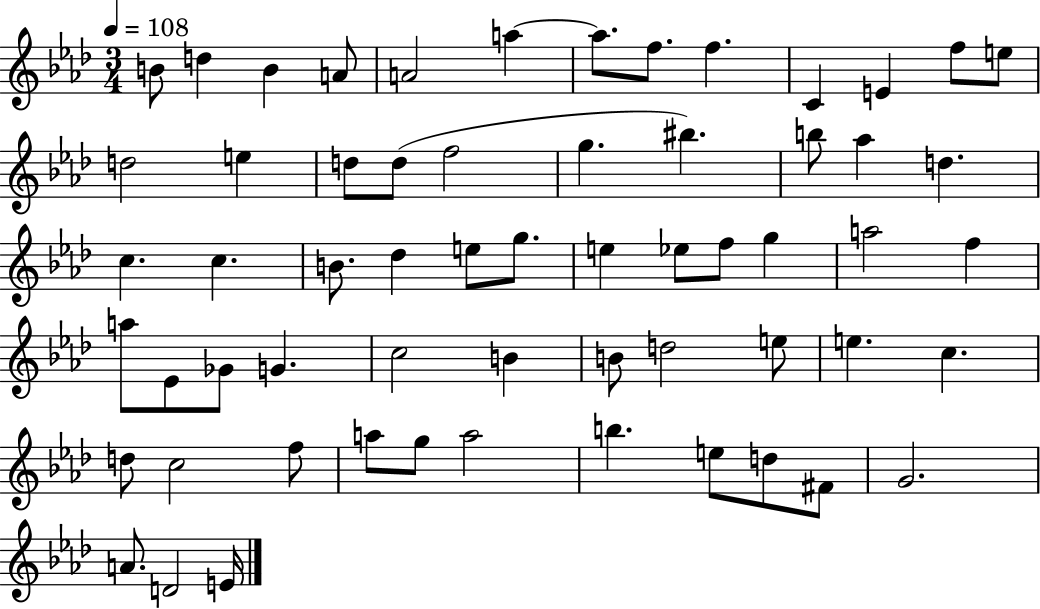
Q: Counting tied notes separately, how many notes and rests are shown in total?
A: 60